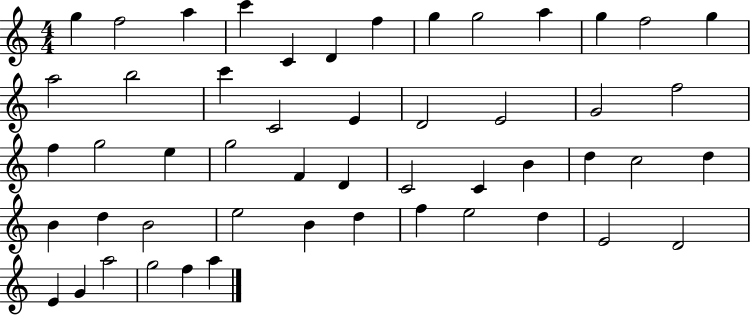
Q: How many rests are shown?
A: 0